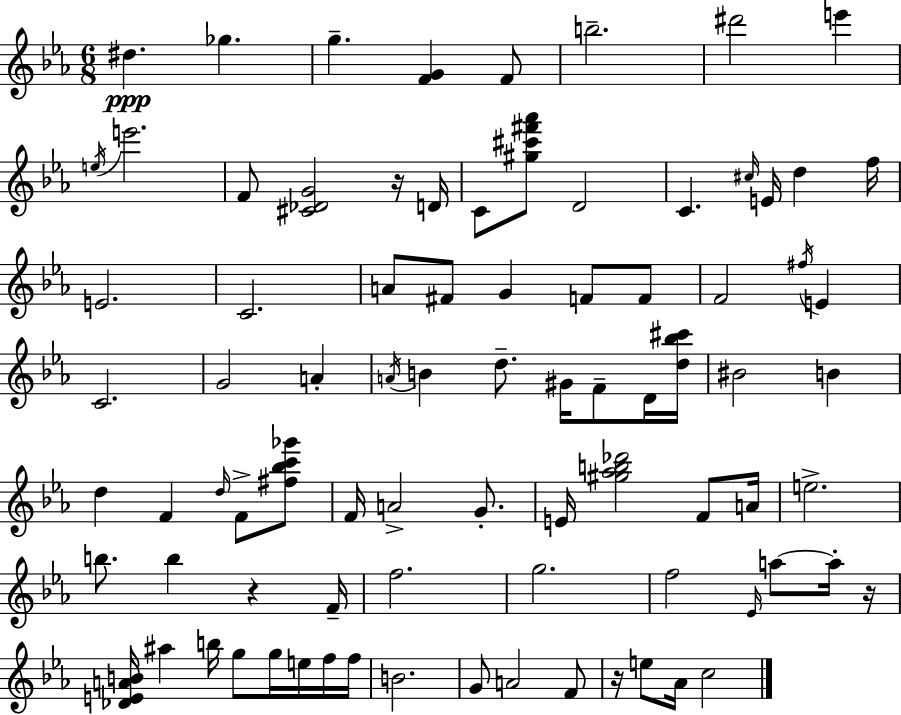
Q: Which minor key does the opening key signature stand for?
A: C minor